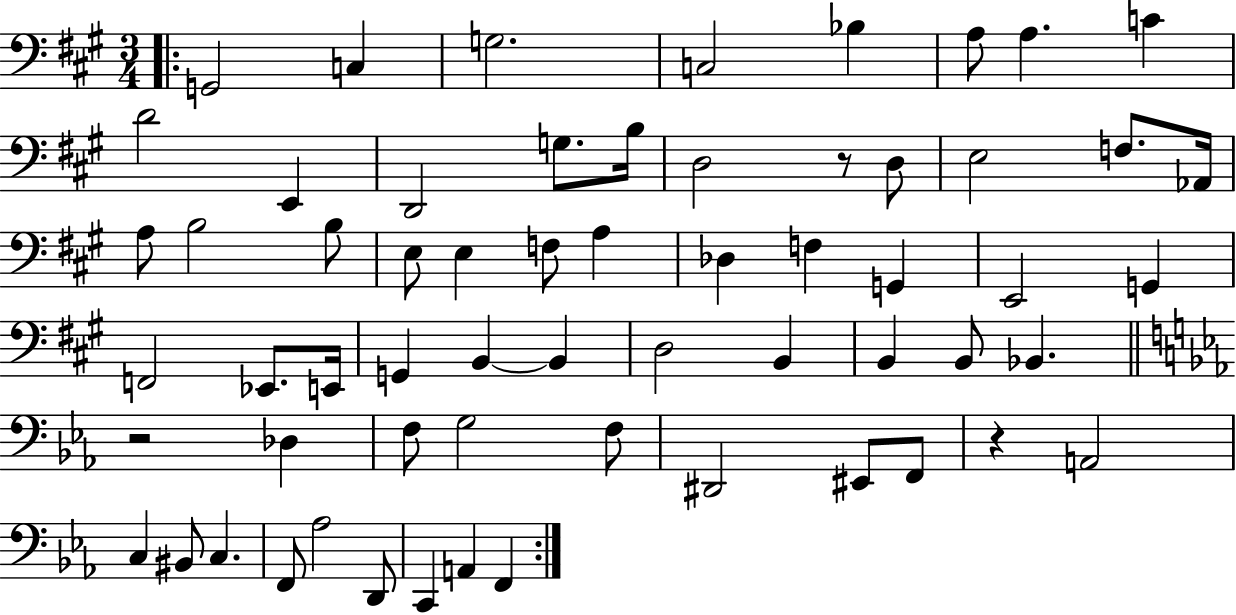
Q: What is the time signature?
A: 3/4